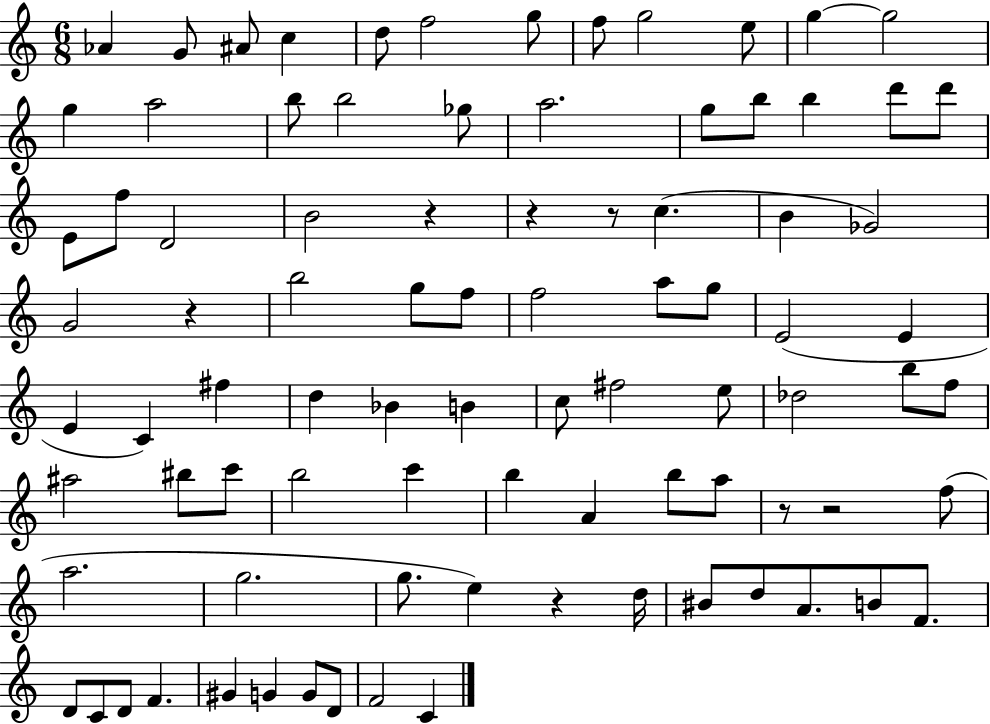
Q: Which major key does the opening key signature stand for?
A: C major